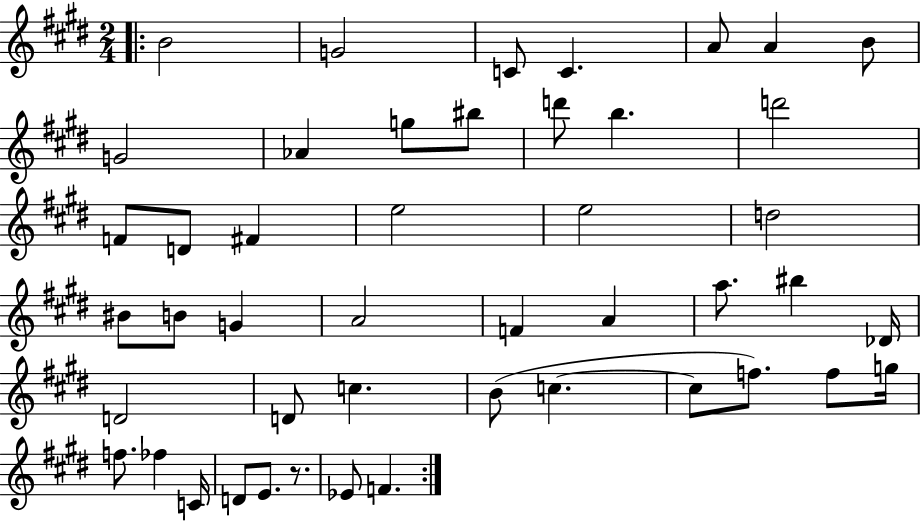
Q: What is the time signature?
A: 2/4